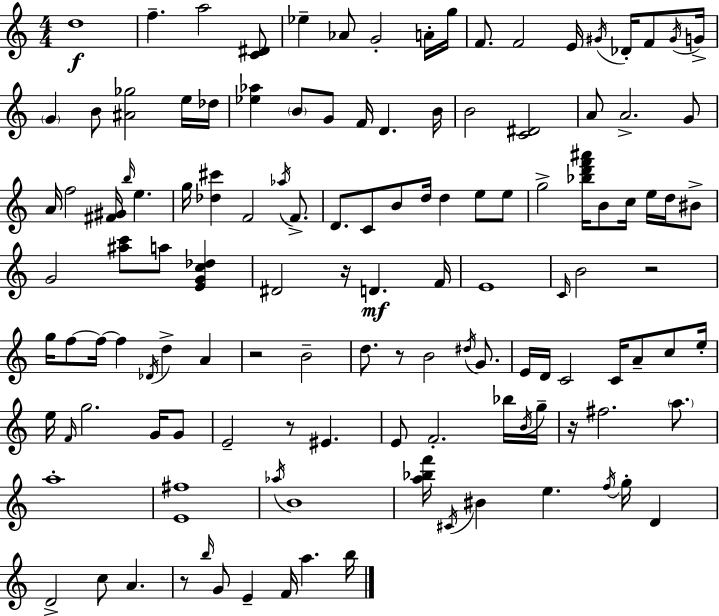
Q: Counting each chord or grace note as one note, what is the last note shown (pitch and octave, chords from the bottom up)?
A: B5